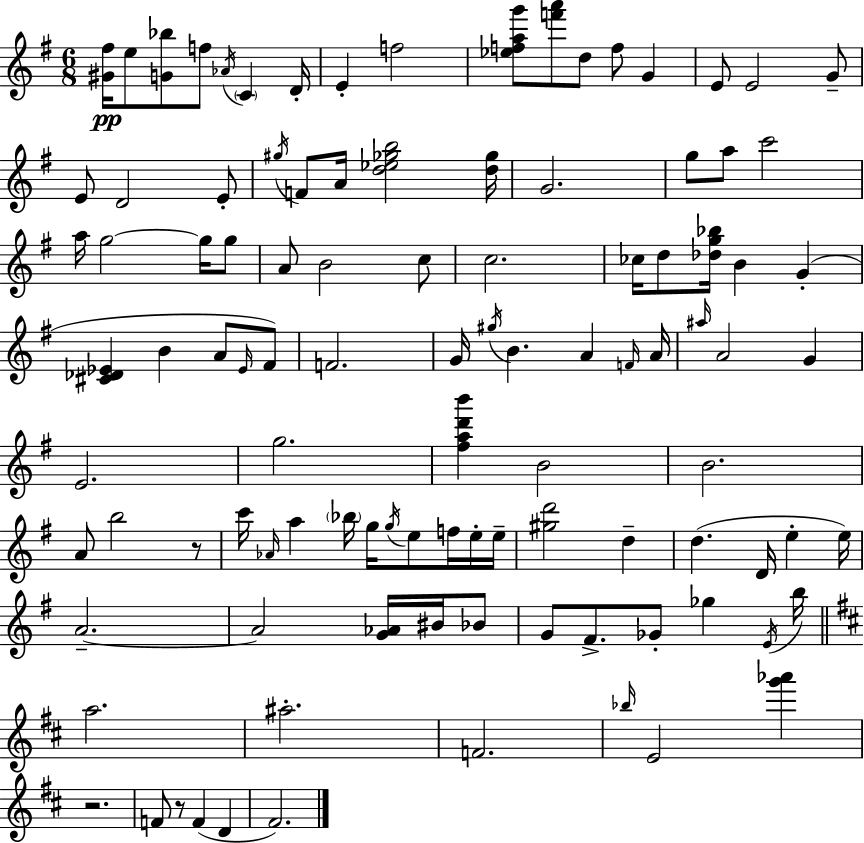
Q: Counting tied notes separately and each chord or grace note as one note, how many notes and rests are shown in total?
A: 104